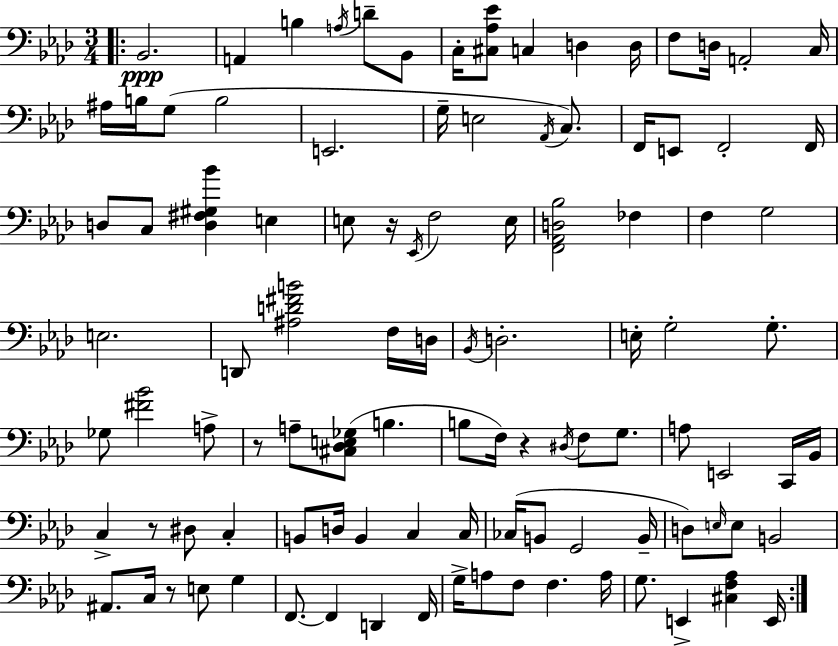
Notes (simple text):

Bb2/h. A2/q B3/q {A3/s} D4/e Bb2/e C3/s [C#3,Ab3,Eb4]/e C3/q D3/q D3/s F3/e D3/s A2/h C3/s A#3/s B3/s G3/e B3/h E2/h. G3/s E3/h {Ab2/s} C3/e. F2/s E2/e F2/h F2/s D3/e C3/e [D3,F#3,G#3,Bb4]/q E3/q E3/e R/s {Eb2/s} F3/h E3/s [F2,Ab2,D3,Bb3]/h Fb3/q F3/q G3/h E3/h. D2/e [A#3,D4,F#4,B4]/h F3/s D3/s {Bb2/s} D3/h. E3/s G3/h G3/e. Gb3/e [F#4,Bb4]/h A3/e R/e A3/e [C#3,Db3,E3,Gb3]/e B3/q. B3/e F3/s R/q {D#3/s} F3/e G3/e. A3/e E2/h C2/s Bb2/s C3/q R/e D#3/e C3/q B2/e D3/s B2/q C3/q C3/s Cb3/s B2/e G2/h B2/s D3/e {E3/s} E3/e B2/h A#2/e. C3/s R/e E3/e G3/q F2/e. F2/q D2/q F2/s G3/s A3/e F3/e F3/q. A3/s G3/e. E2/q [C#3,F3,Ab3]/q E2/s